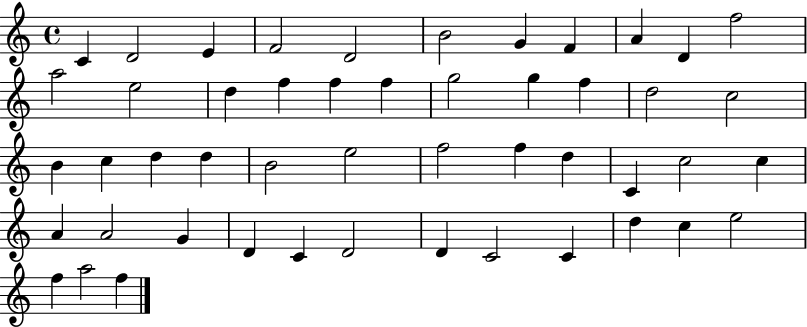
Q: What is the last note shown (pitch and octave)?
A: F5